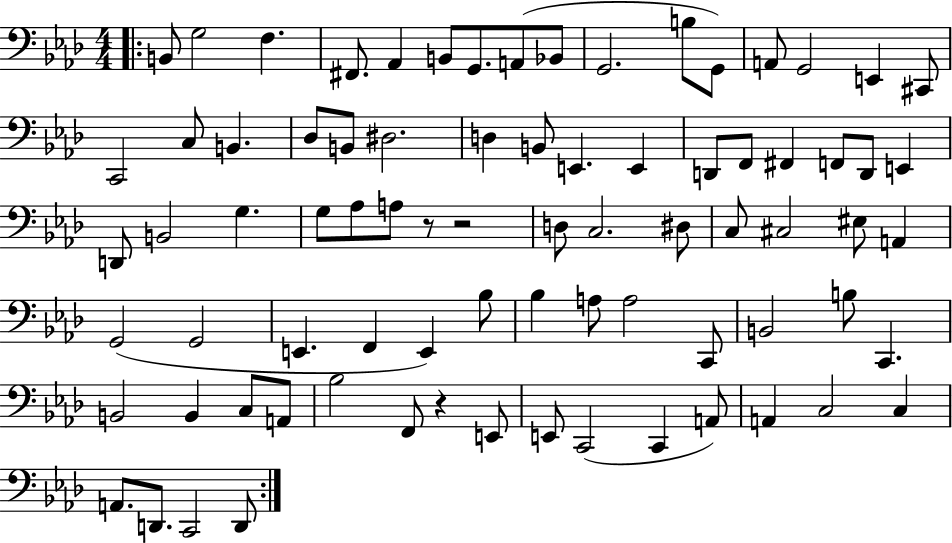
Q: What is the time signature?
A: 4/4